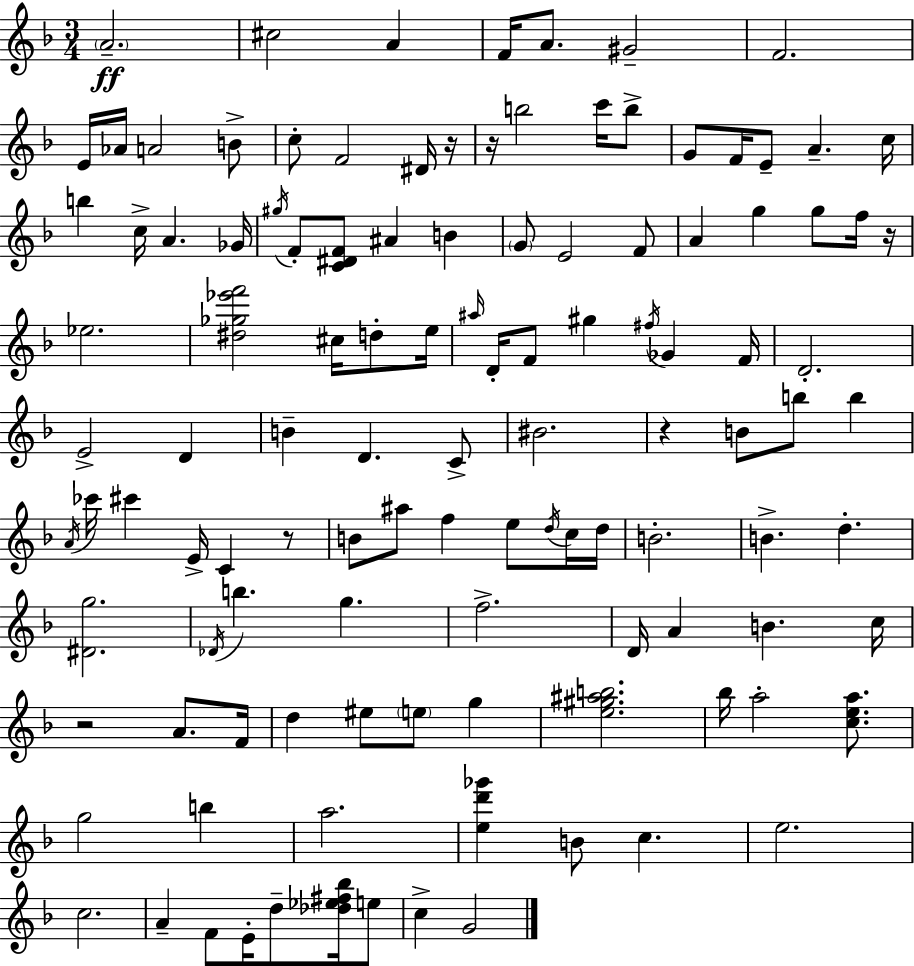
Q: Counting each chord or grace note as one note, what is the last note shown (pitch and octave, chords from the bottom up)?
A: G4